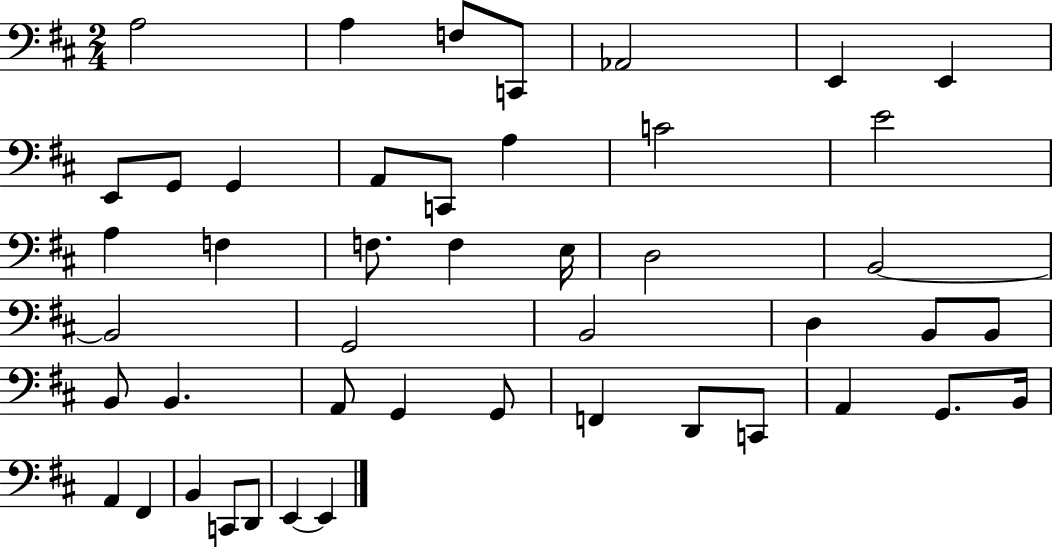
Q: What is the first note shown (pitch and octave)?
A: A3